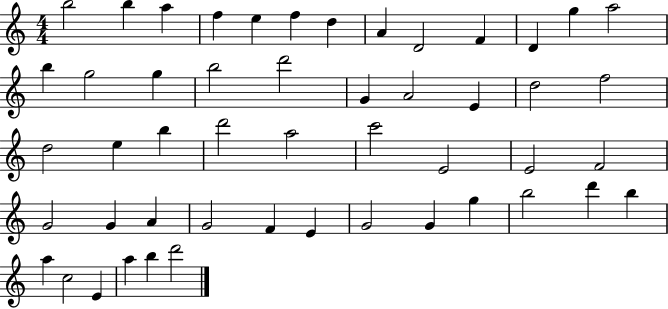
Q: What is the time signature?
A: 4/4